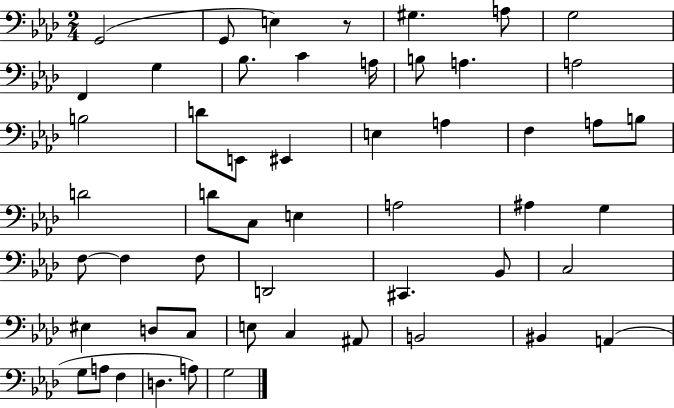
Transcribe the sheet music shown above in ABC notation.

X:1
T:
M:2/4
L:1/8
K:Ab clef=bass
(G,,4 | G,, =E,2) z | ^G,3 =A, | G,4 |
F,,2 G,2 | B,3/2 C2 =A,/2 | =B, =A,3 | =A,4 |
=B,4 | =D =E,, ^E,,2 | =E,2 =A,2 | F,2 =A, =B, |
=D4 | =D C, =E,2 | =A,4 | ^A,2 G,2 |
F,- F,2 F, | =D,,4 | ^C,,3 B,, | C,4 |
^E,2 =D, C, | =E, C,2 ^A,, | =B,,4 | ^B,,2 (=A,,2 |
G, =A, F,2 | =D,3 =A,) | G,4 |]